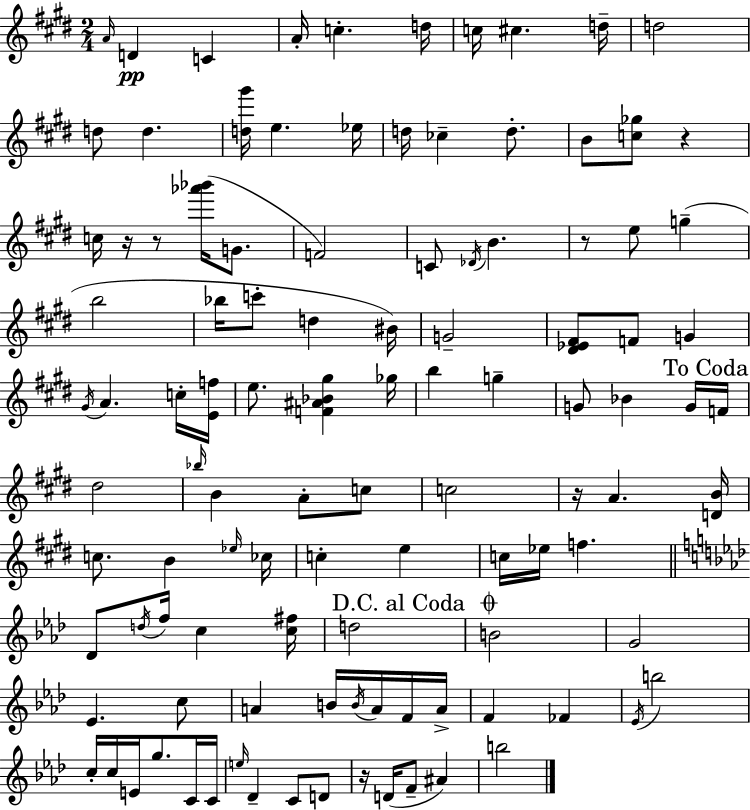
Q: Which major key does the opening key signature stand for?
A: E major